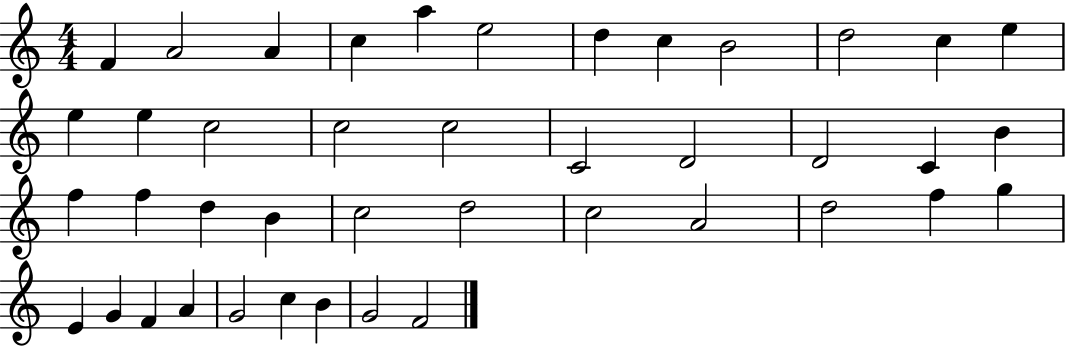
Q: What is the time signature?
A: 4/4